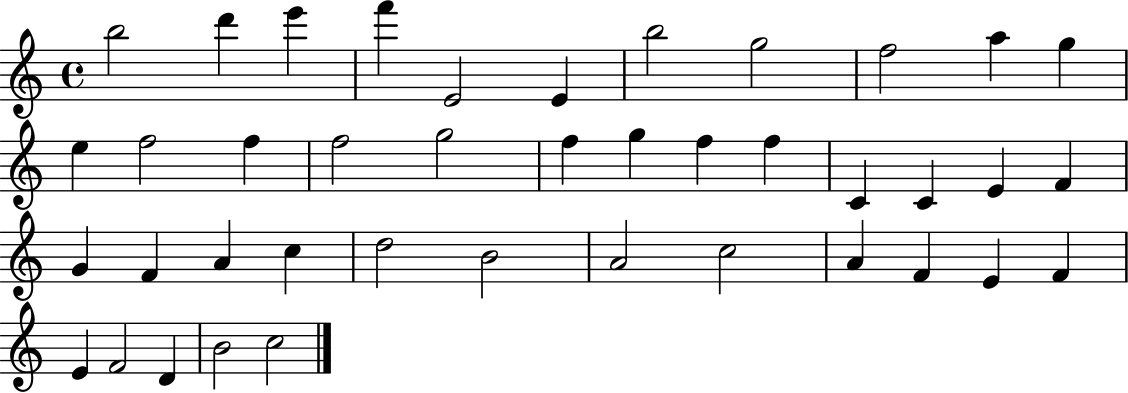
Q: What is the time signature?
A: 4/4